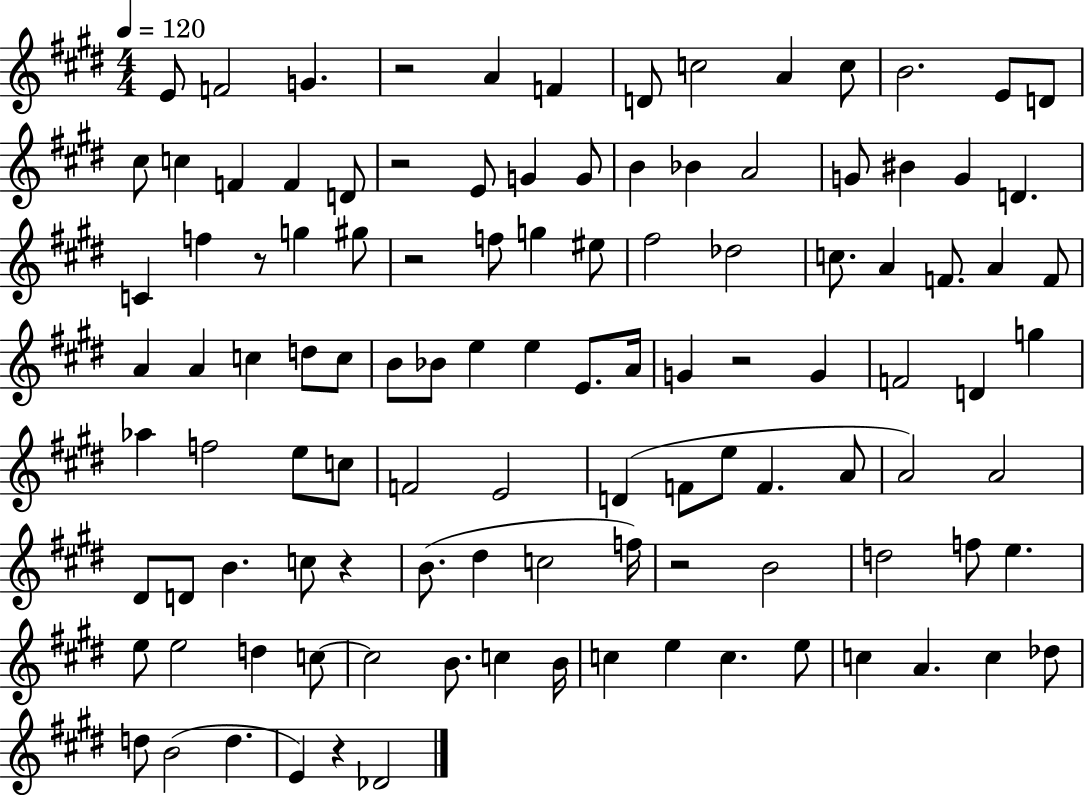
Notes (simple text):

E4/e F4/h G4/q. R/h A4/q F4/q D4/e C5/h A4/q C5/e B4/h. E4/e D4/e C#5/e C5/q F4/q F4/q D4/e R/h E4/e G4/q G4/e B4/q Bb4/q A4/h G4/e B#4/q G4/q D4/q. C4/q F5/q R/e G5/q G#5/e R/h F5/e G5/q E#5/e F#5/h Db5/h C5/e. A4/q F4/e. A4/q F4/e A4/q A4/q C5/q D5/e C5/e B4/e Bb4/e E5/q E5/q E4/e. A4/s G4/q R/h G4/q F4/h D4/q G5/q Ab5/q F5/h E5/e C5/e F4/h E4/h D4/q F4/e E5/e F4/q. A4/e A4/h A4/h D#4/e D4/e B4/q. C5/e R/q B4/e. D#5/q C5/h F5/s R/h B4/h D5/h F5/e E5/q. E5/e E5/h D5/q C5/e C5/h B4/e. C5/q B4/s C5/q E5/q C5/q. E5/e C5/q A4/q. C5/q Db5/e D5/e B4/h D5/q. E4/q R/q Db4/h